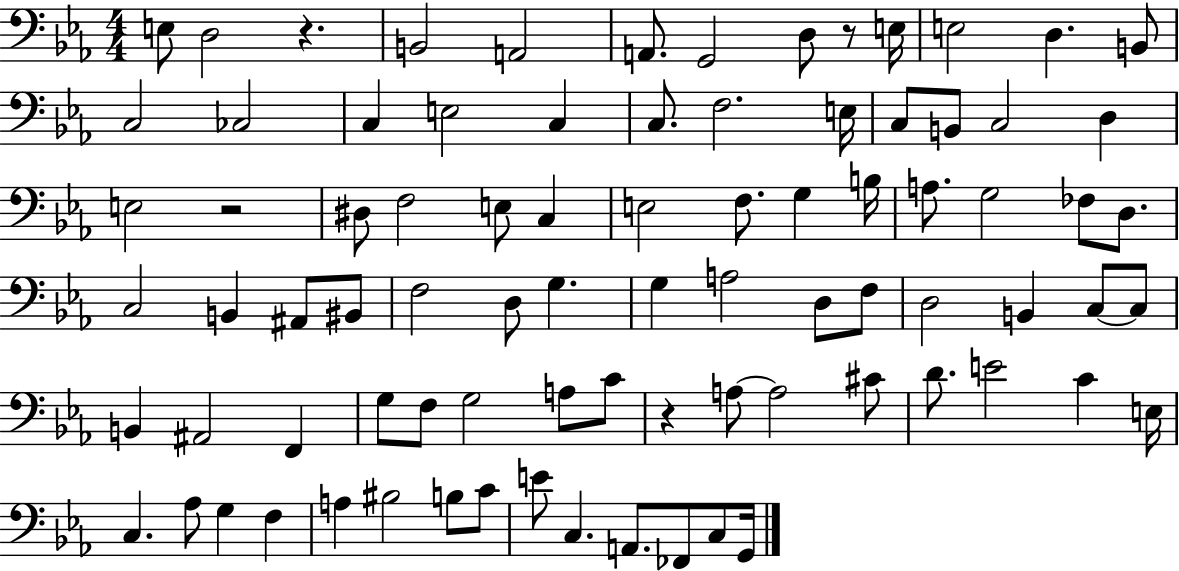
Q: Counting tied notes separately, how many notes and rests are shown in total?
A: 84